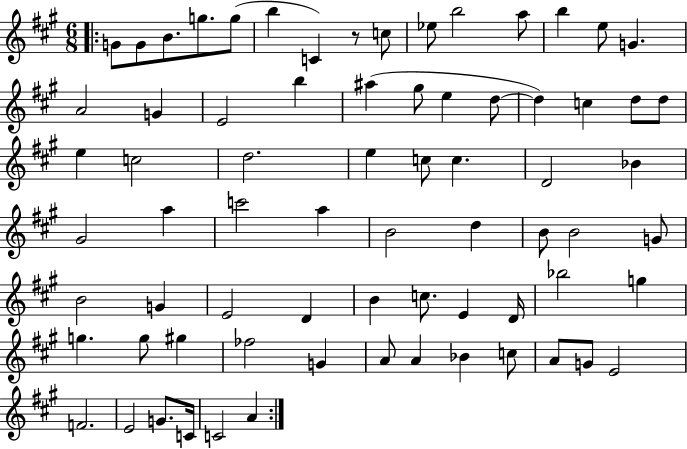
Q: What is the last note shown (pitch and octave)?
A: A4